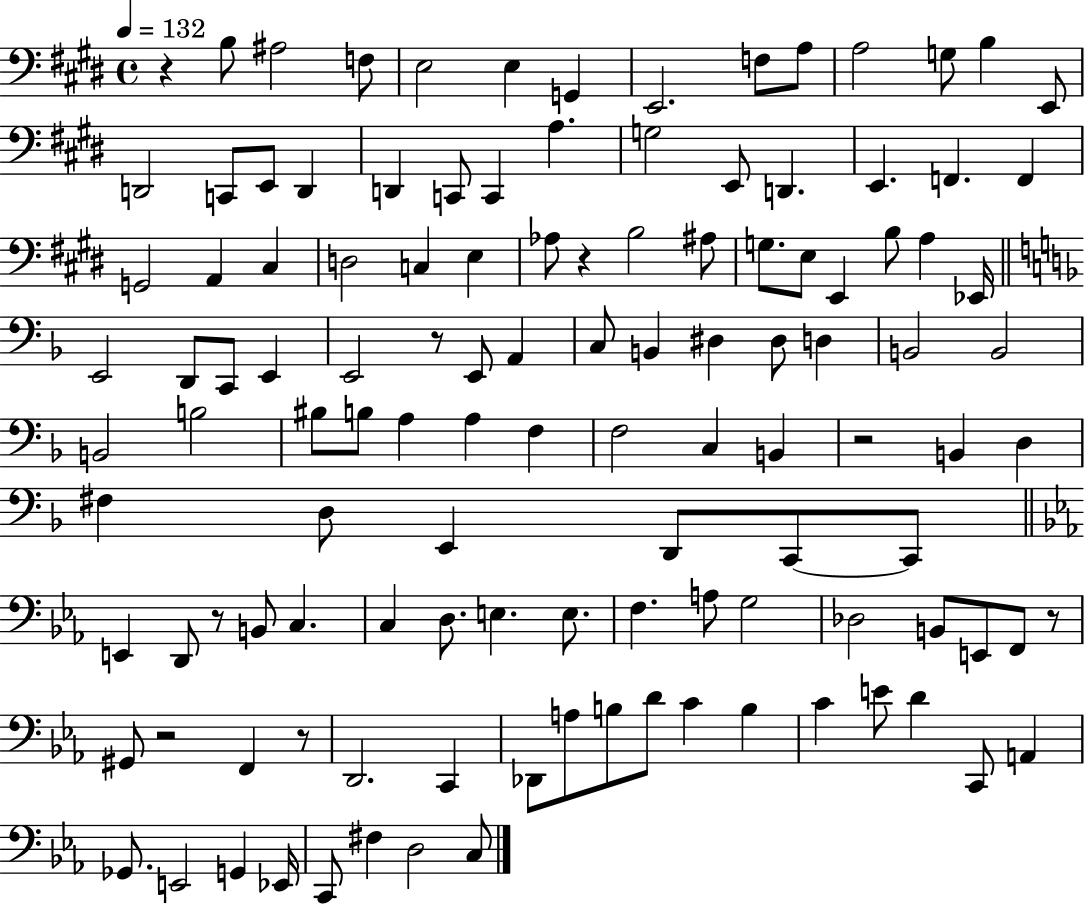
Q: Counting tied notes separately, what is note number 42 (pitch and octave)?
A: Eb2